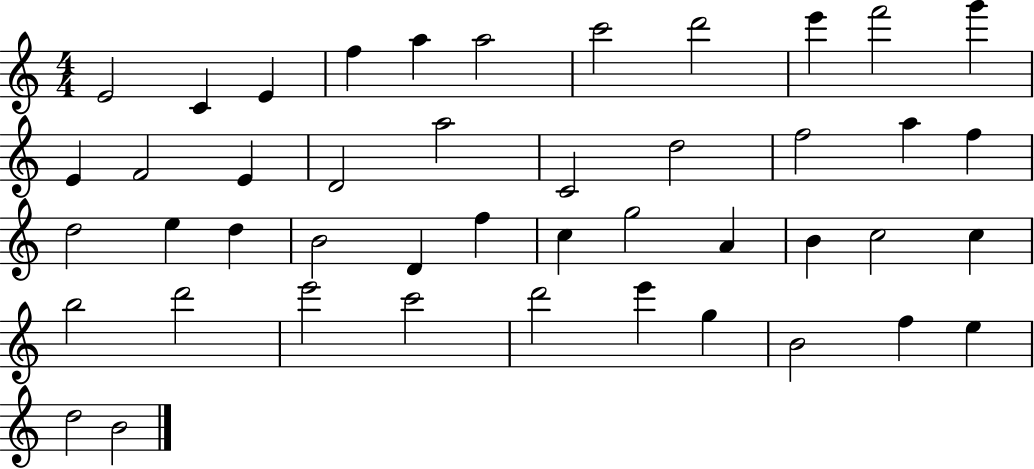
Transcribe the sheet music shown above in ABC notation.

X:1
T:
M:4/4
L:1/8
K:C
E4 C2 E2 | f2 a2 a4 | c'4 d'4 | e'2 f'4 g'2 |
E2 F4 E2 | D4 a4 | C4 d4 | f4 a2 f2 |
d4 e2 d2 | B4 D2 f2 | c2 g4 A2 | B2 c4 c2 |
b4 d'4 | e'4 c'4 | d'4 e'2 g2 | B4 f2 e2 |
d4 B4 |]